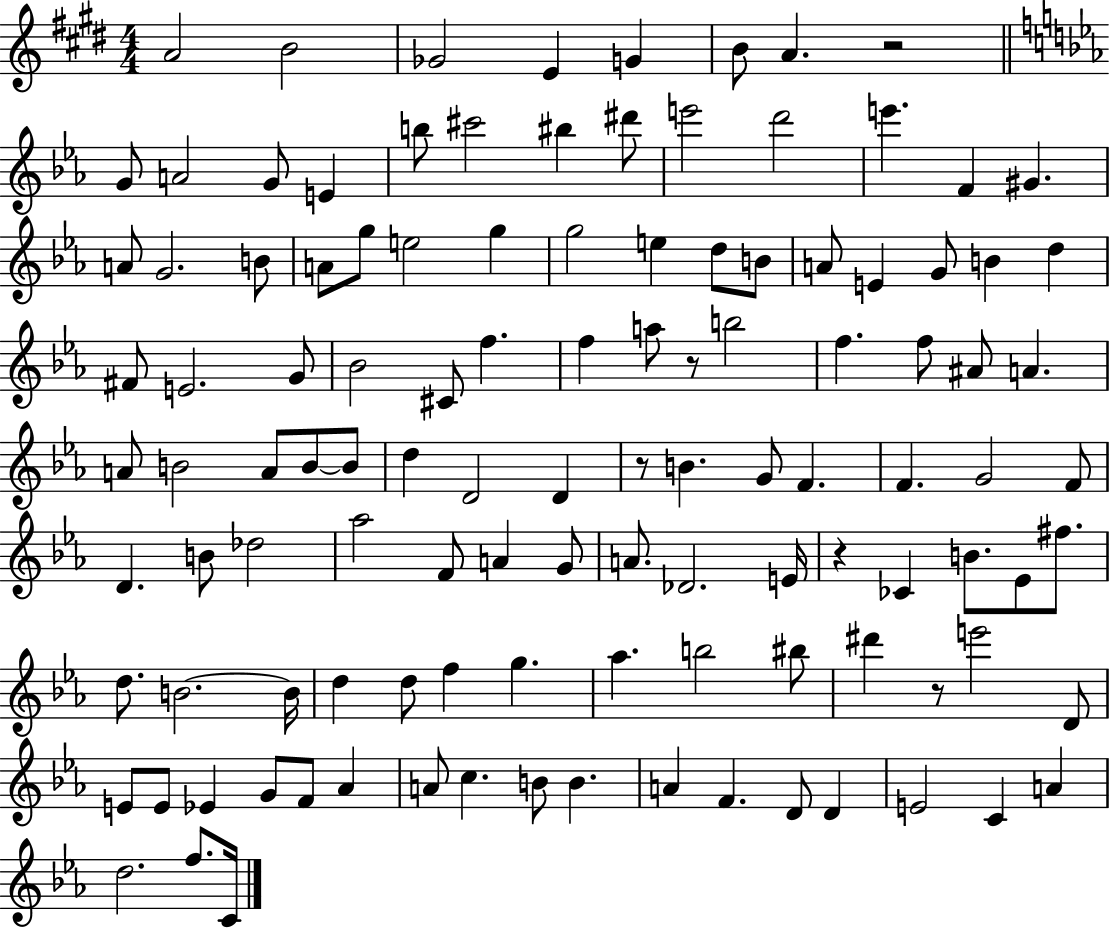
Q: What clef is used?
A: treble